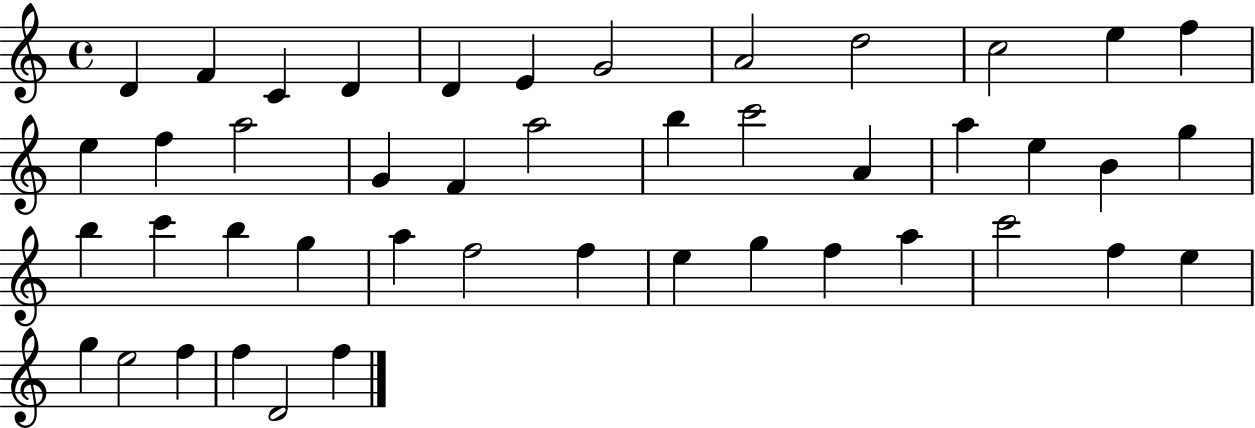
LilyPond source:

{
  \clef treble
  \time 4/4
  \defaultTimeSignature
  \key c \major
  d'4 f'4 c'4 d'4 | d'4 e'4 g'2 | a'2 d''2 | c''2 e''4 f''4 | \break e''4 f''4 a''2 | g'4 f'4 a''2 | b''4 c'''2 a'4 | a''4 e''4 b'4 g''4 | \break b''4 c'''4 b''4 g''4 | a''4 f''2 f''4 | e''4 g''4 f''4 a''4 | c'''2 f''4 e''4 | \break g''4 e''2 f''4 | f''4 d'2 f''4 | \bar "|."
}